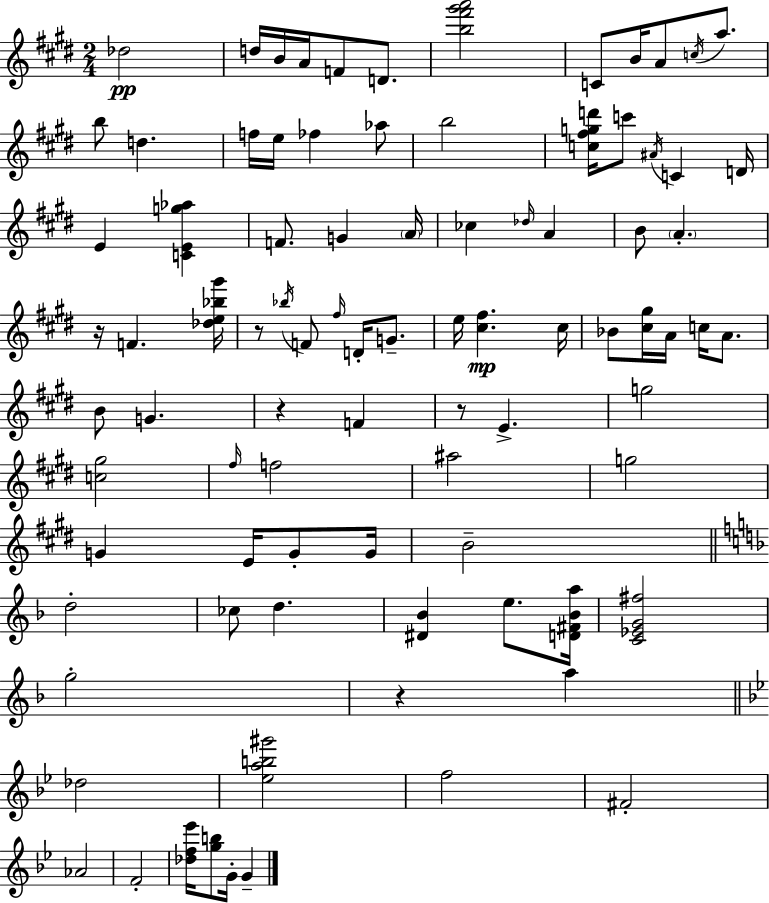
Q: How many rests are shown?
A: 5